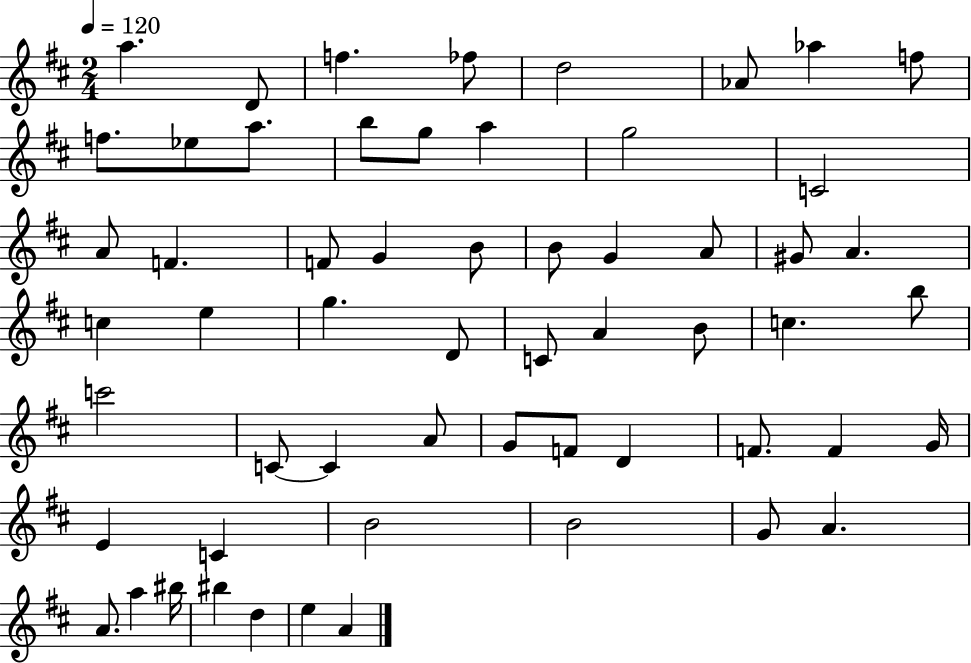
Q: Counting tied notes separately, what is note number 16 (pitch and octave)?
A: C4